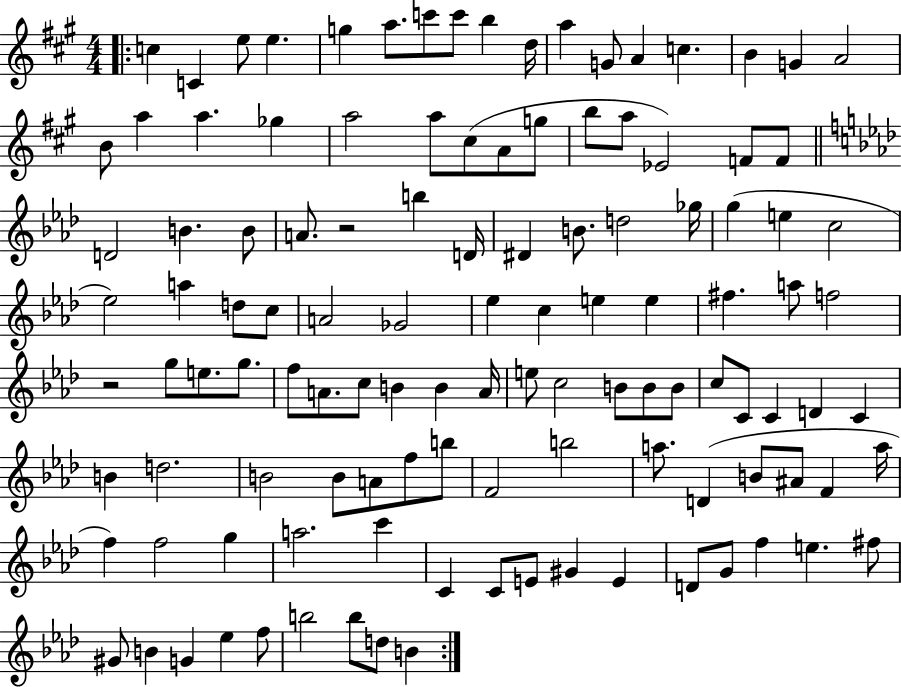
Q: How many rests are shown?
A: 2